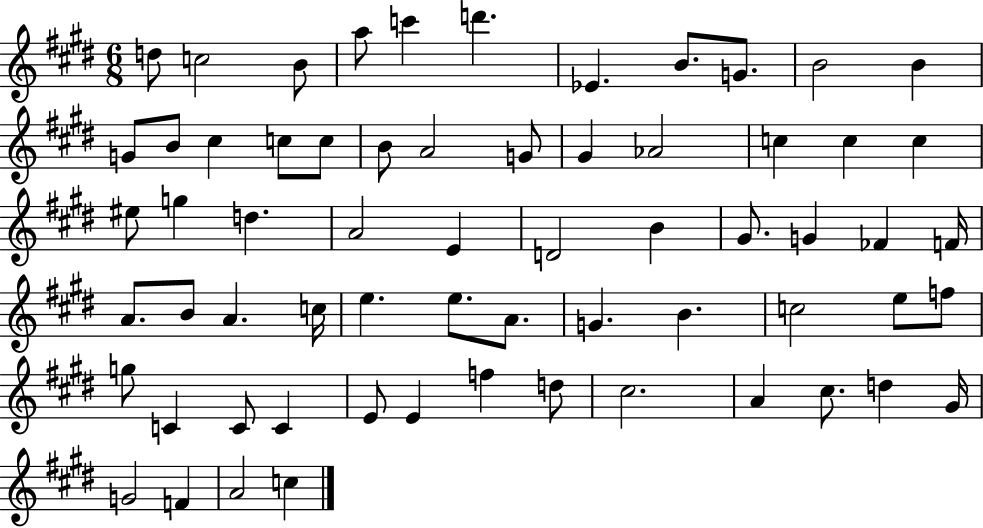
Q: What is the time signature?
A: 6/8